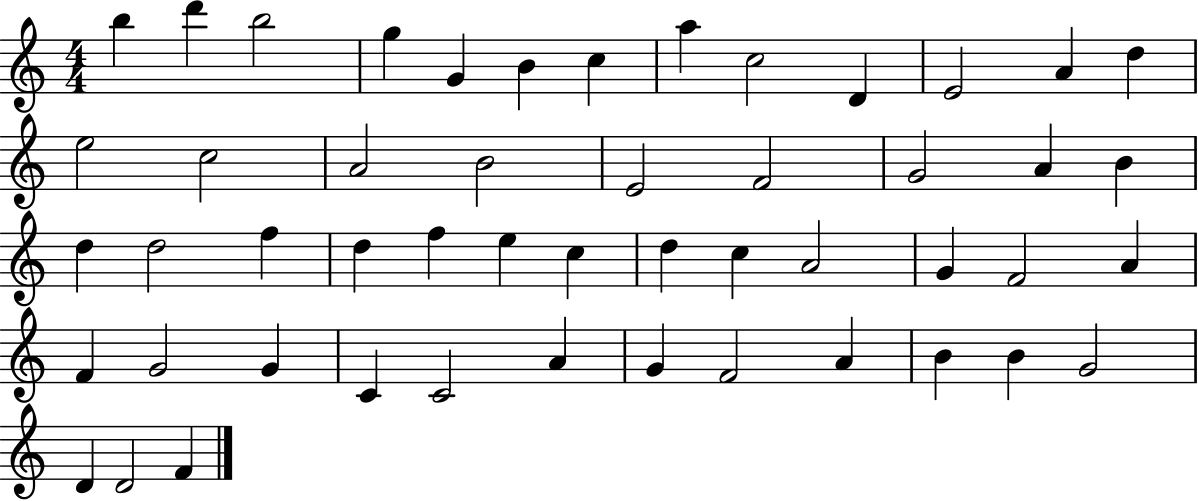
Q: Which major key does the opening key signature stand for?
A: C major